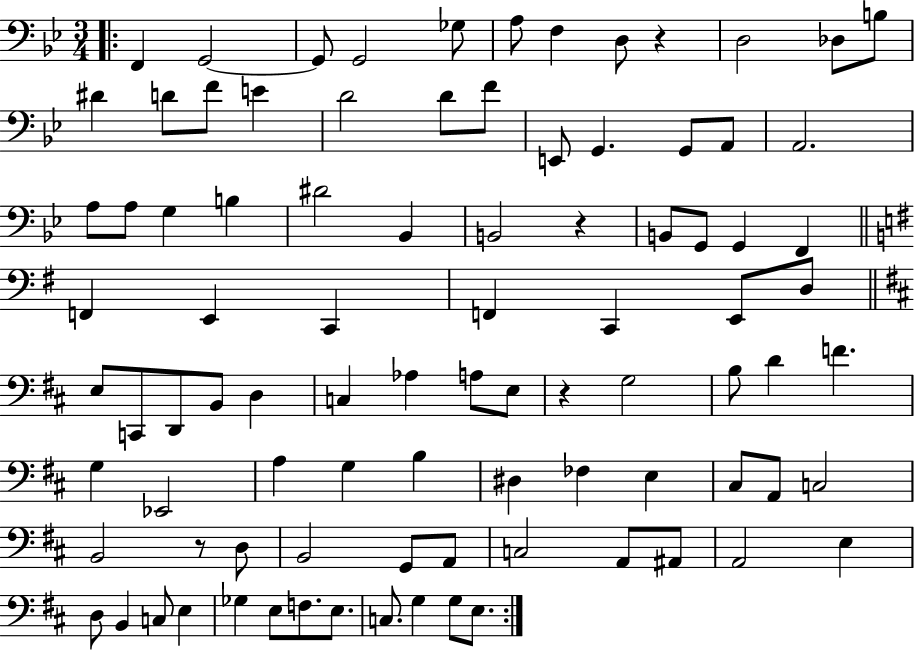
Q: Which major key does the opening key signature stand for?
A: Bb major